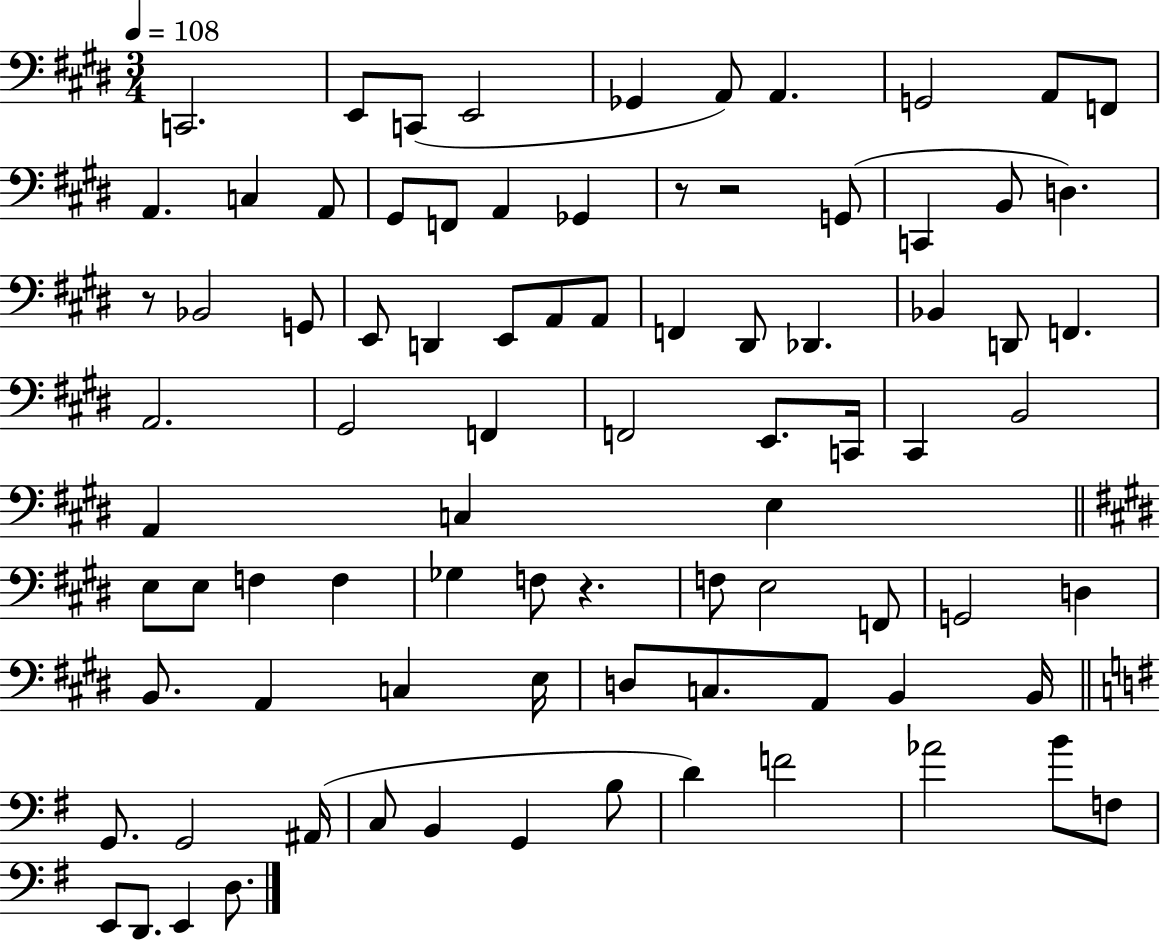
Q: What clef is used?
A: bass